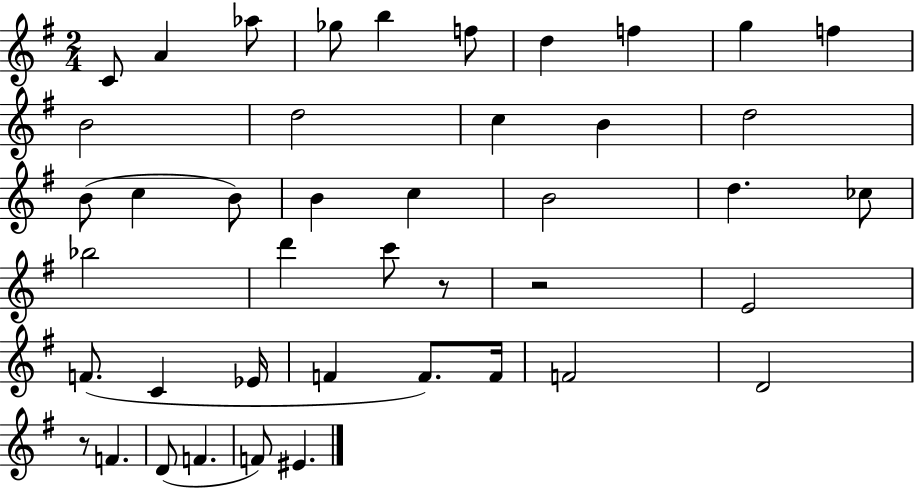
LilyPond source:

{
  \clef treble
  \numericTimeSignature
  \time 2/4
  \key g \major
  c'8 a'4 aes''8 | ges''8 b''4 f''8 | d''4 f''4 | g''4 f''4 | \break b'2 | d''2 | c''4 b'4 | d''2 | \break b'8( c''4 b'8) | b'4 c''4 | b'2 | d''4. ces''8 | \break bes''2 | d'''4 c'''8 r8 | r2 | e'2 | \break f'8.( c'4 ees'16 | f'4 f'8.) f'16 | f'2 | d'2 | \break r8 f'4. | d'8( f'4. | f'8) eis'4. | \bar "|."
}